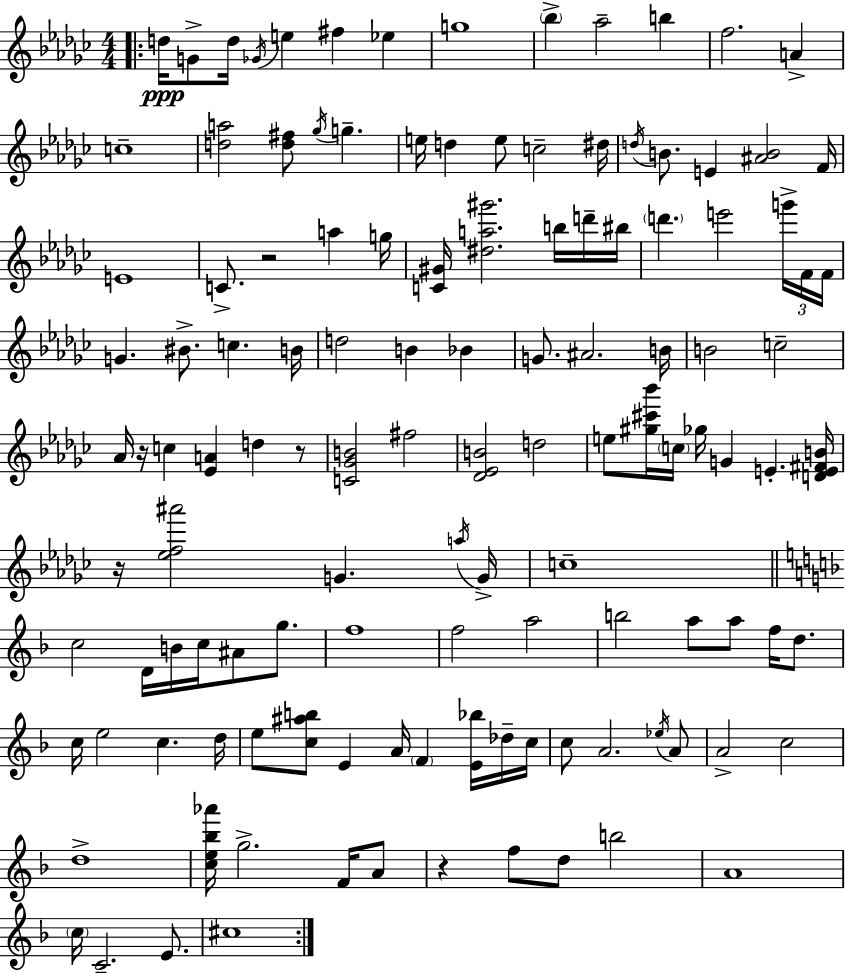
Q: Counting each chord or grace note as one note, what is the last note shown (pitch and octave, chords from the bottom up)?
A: C#5